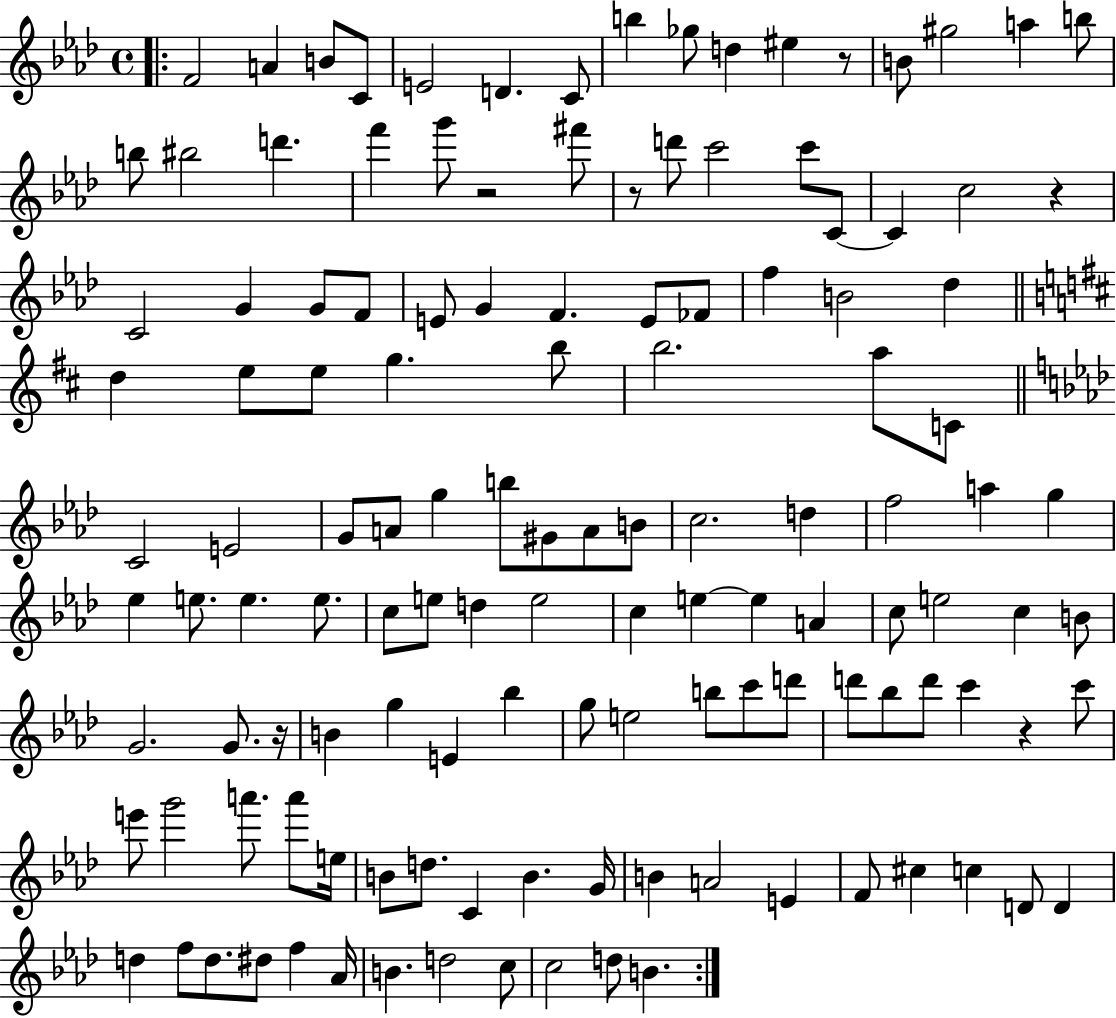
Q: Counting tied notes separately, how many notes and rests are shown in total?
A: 129